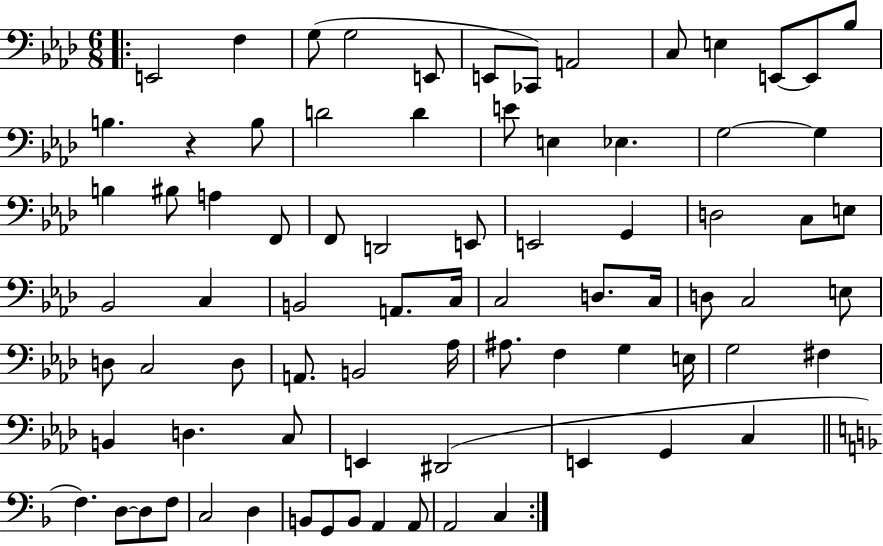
E2/h F3/q G3/e G3/h E2/e E2/e Cb2/e A2/h C3/e E3/q E2/e E2/e Bb3/e B3/q. R/q B3/e D4/h D4/q E4/e E3/q Eb3/q. G3/h G3/q B3/q B#3/e A3/q F2/e F2/e D2/h E2/e E2/h G2/q D3/h C3/e E3/e Bb2/h C3/q B2/h A2/e. C3/s C3/h D3/e. C3/s D3/e C3/h E3/e D3/e C3/h D3/e A2/e. B2/h Ab3/s A#3/e. F3/q G3/q E3/s G3/h F#3/q B2/q D3/q. C3/e E2/q D#2/h E2/q G2/q C3/q F3/q. D3/e D3/e F3/e C3/h D3/q B2/e G2/e B2/e A2/q A2/e A2/h C3/q